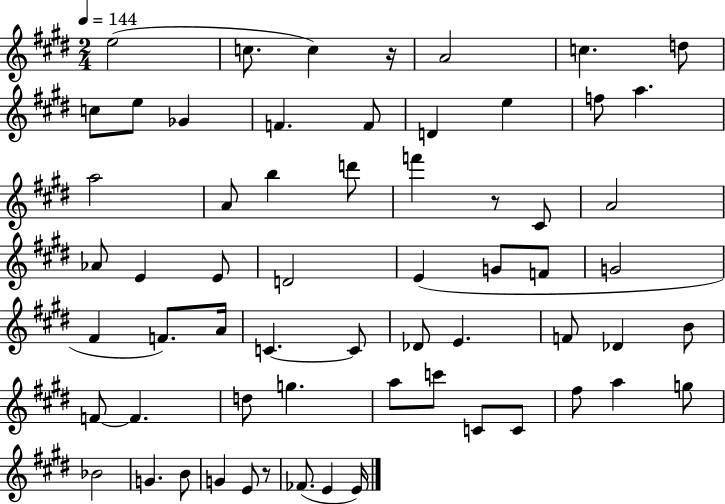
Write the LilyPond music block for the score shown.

{
  \clef treble
  \numericTimeSignature
  \time 2/4
  \key e \major
  \tempo 4 = 144
  e''2( | c''8. c''4) r16 | a'2 | c''4. d''8 | \break c''8 e''8 ges'4 | f'4. f'8 | d'4 e''4 | f''8 a''4. | \break a''2 | a'8 b''4 d'''8 | f'''4 r8 cis'8 | a'2 | \break aes'8 e'4 e'8 | d'2 | e'4( g'8 f'8 | g'2 | \break fis'4 f'8.) a'16 | c'4.~ c'8 | des'8 e'4. | f'8 des'4 b'8 | \break f'8~ f'4. | d''8 g''4. | a''8 c'''8 c'8 c'8 | fis''8 a''4 g''8 | \break bes'2 | g'4. b'8 | g'4 e'8 r8 | fes'8.( e'4 e'16) | \break \bar "|."
}